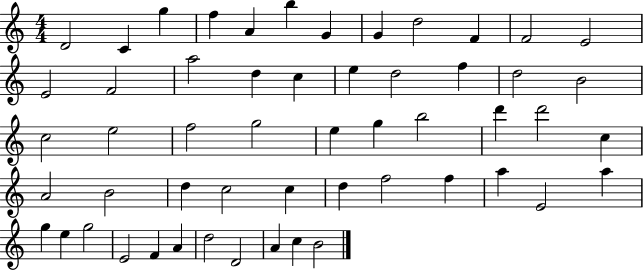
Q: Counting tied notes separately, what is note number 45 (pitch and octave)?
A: E5